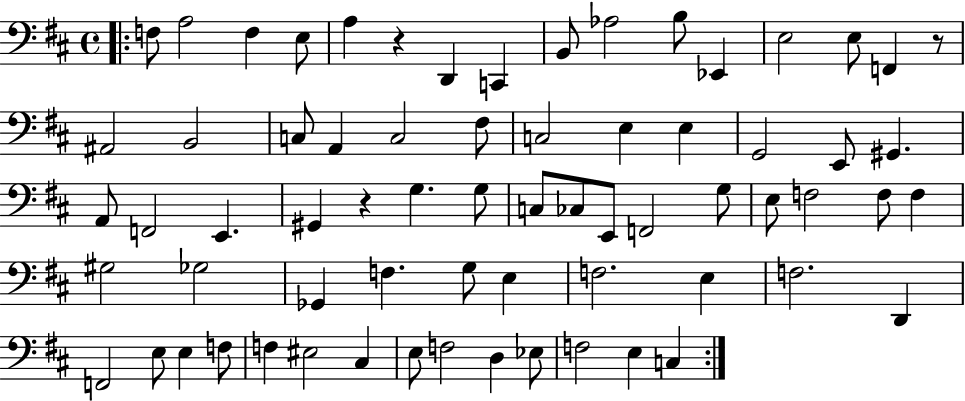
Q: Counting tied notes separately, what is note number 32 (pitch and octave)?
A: G3